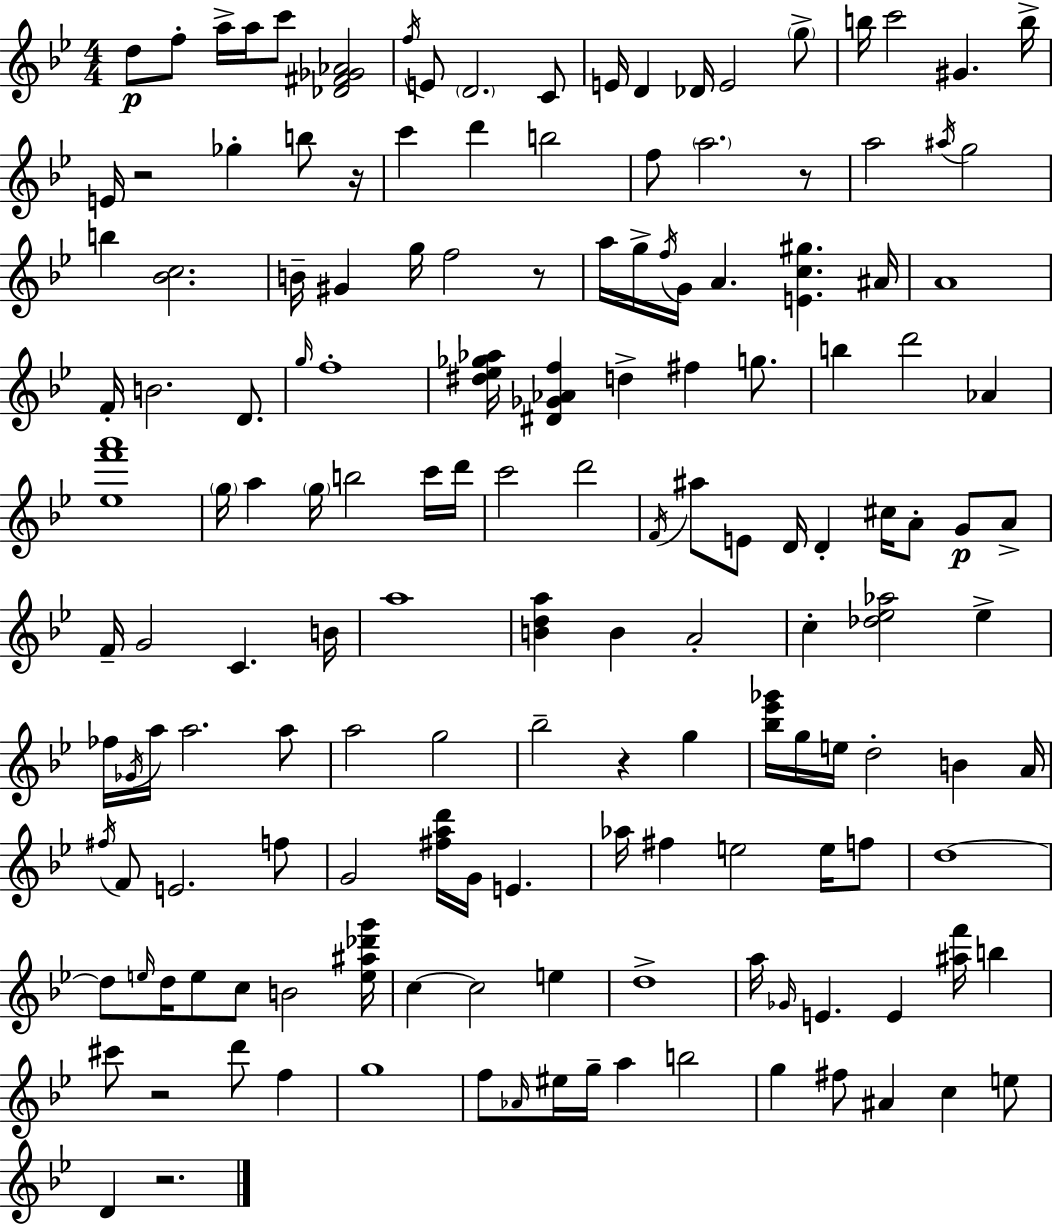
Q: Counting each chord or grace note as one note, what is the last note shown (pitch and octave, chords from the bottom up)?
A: D4